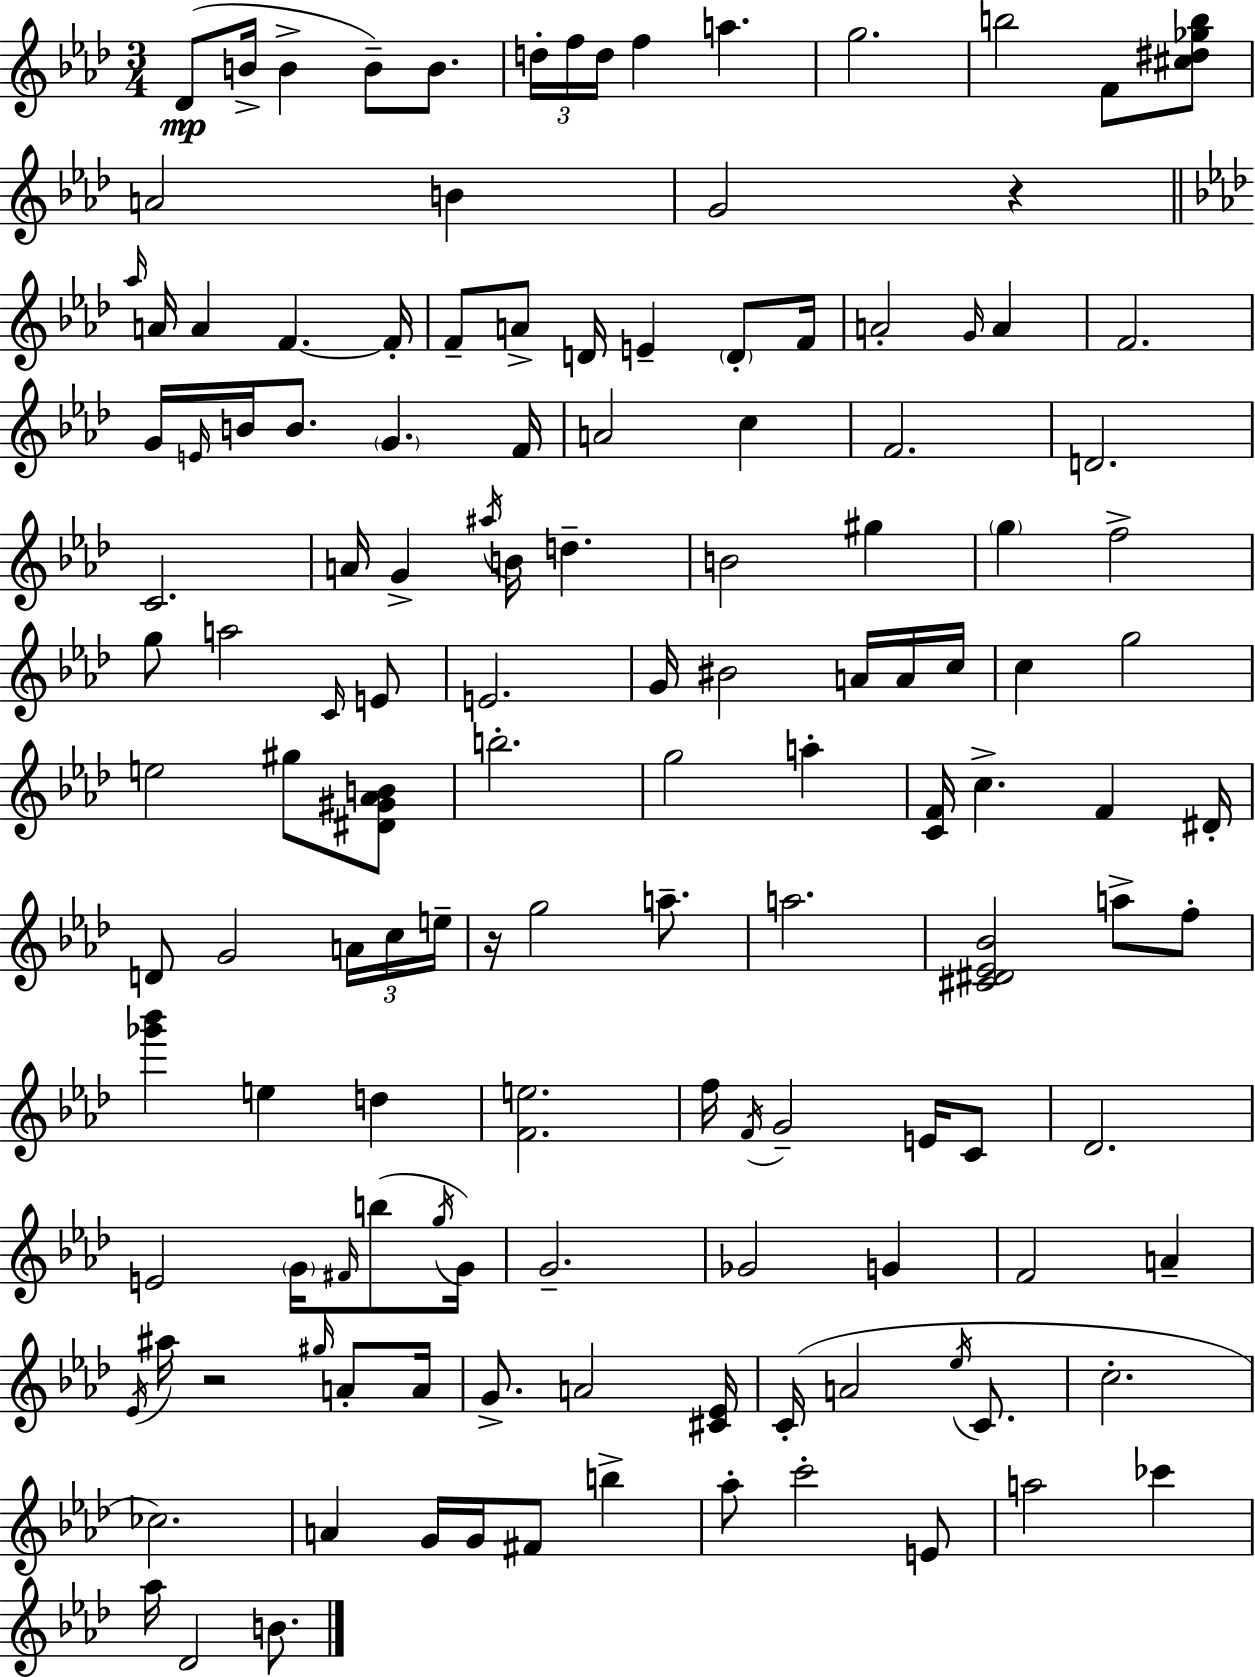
Db4/e B4/s B4/q B4/e B4/e. 3(D5/s F5/s D5/s) F5/q A5/q. G5/h. B5/h F4/e [C#5,D#5,Gb5,B5]/e A4/h B4/q G4/h R/q {Ab5/s} A4/s A4/q F4/q. F4/s F4/e A4/e D4/s E4/q D4/e F4/s A4/h {G4/s} A4/q F4/h. G4/s {E4/s} B4/s B4/e. G4/q. F4/s A4/h C5/q F4/h. D4/h. C4/h. A4/s G4/q {A#5/s} B4/s D5/q. B4/h G#5/q G5/q F5/h G5/e A5/h {C4/s} E4/e E4/h. G4/s B#4/h A4/s A4/s C5/s C5/q G5/h E5/h G#5/e [D#4,G#4,Ab4,B4]/e B5/h. G5/h A5/q [C4,F4]/s C5/q. F4/q D#4/s D4/e G4/h 3(A4/s C5/s E5/s) R/s G5/h A5/e. A5/h. [C#4,D#4,Eb4,Bb4]/h A5/e F5/e [Gb6,Bb6]/q E5/q D5/q [F4,E5]/h. F5/s {F4/s} G4/h E4/s C4/e Db4/h. E4/h G4/s {F#4/s} B5/e {G5/s} G4/s G4/h. Gb4/h G4/q F4/h A4/q {Eb4/s} A#5/s R/h {G#5/s} A4/e A4/s G4/e. A4/h [C#4,Eb4]/s C4/s A4/h {Eb5/s} C4/e. C5/h. Cb5/h. A4/q G4/s G4/s F#4/e B5/q Ab5/e C6/h E4/e A5/h Cb6/q Ab5/s Db4/h B4/e.